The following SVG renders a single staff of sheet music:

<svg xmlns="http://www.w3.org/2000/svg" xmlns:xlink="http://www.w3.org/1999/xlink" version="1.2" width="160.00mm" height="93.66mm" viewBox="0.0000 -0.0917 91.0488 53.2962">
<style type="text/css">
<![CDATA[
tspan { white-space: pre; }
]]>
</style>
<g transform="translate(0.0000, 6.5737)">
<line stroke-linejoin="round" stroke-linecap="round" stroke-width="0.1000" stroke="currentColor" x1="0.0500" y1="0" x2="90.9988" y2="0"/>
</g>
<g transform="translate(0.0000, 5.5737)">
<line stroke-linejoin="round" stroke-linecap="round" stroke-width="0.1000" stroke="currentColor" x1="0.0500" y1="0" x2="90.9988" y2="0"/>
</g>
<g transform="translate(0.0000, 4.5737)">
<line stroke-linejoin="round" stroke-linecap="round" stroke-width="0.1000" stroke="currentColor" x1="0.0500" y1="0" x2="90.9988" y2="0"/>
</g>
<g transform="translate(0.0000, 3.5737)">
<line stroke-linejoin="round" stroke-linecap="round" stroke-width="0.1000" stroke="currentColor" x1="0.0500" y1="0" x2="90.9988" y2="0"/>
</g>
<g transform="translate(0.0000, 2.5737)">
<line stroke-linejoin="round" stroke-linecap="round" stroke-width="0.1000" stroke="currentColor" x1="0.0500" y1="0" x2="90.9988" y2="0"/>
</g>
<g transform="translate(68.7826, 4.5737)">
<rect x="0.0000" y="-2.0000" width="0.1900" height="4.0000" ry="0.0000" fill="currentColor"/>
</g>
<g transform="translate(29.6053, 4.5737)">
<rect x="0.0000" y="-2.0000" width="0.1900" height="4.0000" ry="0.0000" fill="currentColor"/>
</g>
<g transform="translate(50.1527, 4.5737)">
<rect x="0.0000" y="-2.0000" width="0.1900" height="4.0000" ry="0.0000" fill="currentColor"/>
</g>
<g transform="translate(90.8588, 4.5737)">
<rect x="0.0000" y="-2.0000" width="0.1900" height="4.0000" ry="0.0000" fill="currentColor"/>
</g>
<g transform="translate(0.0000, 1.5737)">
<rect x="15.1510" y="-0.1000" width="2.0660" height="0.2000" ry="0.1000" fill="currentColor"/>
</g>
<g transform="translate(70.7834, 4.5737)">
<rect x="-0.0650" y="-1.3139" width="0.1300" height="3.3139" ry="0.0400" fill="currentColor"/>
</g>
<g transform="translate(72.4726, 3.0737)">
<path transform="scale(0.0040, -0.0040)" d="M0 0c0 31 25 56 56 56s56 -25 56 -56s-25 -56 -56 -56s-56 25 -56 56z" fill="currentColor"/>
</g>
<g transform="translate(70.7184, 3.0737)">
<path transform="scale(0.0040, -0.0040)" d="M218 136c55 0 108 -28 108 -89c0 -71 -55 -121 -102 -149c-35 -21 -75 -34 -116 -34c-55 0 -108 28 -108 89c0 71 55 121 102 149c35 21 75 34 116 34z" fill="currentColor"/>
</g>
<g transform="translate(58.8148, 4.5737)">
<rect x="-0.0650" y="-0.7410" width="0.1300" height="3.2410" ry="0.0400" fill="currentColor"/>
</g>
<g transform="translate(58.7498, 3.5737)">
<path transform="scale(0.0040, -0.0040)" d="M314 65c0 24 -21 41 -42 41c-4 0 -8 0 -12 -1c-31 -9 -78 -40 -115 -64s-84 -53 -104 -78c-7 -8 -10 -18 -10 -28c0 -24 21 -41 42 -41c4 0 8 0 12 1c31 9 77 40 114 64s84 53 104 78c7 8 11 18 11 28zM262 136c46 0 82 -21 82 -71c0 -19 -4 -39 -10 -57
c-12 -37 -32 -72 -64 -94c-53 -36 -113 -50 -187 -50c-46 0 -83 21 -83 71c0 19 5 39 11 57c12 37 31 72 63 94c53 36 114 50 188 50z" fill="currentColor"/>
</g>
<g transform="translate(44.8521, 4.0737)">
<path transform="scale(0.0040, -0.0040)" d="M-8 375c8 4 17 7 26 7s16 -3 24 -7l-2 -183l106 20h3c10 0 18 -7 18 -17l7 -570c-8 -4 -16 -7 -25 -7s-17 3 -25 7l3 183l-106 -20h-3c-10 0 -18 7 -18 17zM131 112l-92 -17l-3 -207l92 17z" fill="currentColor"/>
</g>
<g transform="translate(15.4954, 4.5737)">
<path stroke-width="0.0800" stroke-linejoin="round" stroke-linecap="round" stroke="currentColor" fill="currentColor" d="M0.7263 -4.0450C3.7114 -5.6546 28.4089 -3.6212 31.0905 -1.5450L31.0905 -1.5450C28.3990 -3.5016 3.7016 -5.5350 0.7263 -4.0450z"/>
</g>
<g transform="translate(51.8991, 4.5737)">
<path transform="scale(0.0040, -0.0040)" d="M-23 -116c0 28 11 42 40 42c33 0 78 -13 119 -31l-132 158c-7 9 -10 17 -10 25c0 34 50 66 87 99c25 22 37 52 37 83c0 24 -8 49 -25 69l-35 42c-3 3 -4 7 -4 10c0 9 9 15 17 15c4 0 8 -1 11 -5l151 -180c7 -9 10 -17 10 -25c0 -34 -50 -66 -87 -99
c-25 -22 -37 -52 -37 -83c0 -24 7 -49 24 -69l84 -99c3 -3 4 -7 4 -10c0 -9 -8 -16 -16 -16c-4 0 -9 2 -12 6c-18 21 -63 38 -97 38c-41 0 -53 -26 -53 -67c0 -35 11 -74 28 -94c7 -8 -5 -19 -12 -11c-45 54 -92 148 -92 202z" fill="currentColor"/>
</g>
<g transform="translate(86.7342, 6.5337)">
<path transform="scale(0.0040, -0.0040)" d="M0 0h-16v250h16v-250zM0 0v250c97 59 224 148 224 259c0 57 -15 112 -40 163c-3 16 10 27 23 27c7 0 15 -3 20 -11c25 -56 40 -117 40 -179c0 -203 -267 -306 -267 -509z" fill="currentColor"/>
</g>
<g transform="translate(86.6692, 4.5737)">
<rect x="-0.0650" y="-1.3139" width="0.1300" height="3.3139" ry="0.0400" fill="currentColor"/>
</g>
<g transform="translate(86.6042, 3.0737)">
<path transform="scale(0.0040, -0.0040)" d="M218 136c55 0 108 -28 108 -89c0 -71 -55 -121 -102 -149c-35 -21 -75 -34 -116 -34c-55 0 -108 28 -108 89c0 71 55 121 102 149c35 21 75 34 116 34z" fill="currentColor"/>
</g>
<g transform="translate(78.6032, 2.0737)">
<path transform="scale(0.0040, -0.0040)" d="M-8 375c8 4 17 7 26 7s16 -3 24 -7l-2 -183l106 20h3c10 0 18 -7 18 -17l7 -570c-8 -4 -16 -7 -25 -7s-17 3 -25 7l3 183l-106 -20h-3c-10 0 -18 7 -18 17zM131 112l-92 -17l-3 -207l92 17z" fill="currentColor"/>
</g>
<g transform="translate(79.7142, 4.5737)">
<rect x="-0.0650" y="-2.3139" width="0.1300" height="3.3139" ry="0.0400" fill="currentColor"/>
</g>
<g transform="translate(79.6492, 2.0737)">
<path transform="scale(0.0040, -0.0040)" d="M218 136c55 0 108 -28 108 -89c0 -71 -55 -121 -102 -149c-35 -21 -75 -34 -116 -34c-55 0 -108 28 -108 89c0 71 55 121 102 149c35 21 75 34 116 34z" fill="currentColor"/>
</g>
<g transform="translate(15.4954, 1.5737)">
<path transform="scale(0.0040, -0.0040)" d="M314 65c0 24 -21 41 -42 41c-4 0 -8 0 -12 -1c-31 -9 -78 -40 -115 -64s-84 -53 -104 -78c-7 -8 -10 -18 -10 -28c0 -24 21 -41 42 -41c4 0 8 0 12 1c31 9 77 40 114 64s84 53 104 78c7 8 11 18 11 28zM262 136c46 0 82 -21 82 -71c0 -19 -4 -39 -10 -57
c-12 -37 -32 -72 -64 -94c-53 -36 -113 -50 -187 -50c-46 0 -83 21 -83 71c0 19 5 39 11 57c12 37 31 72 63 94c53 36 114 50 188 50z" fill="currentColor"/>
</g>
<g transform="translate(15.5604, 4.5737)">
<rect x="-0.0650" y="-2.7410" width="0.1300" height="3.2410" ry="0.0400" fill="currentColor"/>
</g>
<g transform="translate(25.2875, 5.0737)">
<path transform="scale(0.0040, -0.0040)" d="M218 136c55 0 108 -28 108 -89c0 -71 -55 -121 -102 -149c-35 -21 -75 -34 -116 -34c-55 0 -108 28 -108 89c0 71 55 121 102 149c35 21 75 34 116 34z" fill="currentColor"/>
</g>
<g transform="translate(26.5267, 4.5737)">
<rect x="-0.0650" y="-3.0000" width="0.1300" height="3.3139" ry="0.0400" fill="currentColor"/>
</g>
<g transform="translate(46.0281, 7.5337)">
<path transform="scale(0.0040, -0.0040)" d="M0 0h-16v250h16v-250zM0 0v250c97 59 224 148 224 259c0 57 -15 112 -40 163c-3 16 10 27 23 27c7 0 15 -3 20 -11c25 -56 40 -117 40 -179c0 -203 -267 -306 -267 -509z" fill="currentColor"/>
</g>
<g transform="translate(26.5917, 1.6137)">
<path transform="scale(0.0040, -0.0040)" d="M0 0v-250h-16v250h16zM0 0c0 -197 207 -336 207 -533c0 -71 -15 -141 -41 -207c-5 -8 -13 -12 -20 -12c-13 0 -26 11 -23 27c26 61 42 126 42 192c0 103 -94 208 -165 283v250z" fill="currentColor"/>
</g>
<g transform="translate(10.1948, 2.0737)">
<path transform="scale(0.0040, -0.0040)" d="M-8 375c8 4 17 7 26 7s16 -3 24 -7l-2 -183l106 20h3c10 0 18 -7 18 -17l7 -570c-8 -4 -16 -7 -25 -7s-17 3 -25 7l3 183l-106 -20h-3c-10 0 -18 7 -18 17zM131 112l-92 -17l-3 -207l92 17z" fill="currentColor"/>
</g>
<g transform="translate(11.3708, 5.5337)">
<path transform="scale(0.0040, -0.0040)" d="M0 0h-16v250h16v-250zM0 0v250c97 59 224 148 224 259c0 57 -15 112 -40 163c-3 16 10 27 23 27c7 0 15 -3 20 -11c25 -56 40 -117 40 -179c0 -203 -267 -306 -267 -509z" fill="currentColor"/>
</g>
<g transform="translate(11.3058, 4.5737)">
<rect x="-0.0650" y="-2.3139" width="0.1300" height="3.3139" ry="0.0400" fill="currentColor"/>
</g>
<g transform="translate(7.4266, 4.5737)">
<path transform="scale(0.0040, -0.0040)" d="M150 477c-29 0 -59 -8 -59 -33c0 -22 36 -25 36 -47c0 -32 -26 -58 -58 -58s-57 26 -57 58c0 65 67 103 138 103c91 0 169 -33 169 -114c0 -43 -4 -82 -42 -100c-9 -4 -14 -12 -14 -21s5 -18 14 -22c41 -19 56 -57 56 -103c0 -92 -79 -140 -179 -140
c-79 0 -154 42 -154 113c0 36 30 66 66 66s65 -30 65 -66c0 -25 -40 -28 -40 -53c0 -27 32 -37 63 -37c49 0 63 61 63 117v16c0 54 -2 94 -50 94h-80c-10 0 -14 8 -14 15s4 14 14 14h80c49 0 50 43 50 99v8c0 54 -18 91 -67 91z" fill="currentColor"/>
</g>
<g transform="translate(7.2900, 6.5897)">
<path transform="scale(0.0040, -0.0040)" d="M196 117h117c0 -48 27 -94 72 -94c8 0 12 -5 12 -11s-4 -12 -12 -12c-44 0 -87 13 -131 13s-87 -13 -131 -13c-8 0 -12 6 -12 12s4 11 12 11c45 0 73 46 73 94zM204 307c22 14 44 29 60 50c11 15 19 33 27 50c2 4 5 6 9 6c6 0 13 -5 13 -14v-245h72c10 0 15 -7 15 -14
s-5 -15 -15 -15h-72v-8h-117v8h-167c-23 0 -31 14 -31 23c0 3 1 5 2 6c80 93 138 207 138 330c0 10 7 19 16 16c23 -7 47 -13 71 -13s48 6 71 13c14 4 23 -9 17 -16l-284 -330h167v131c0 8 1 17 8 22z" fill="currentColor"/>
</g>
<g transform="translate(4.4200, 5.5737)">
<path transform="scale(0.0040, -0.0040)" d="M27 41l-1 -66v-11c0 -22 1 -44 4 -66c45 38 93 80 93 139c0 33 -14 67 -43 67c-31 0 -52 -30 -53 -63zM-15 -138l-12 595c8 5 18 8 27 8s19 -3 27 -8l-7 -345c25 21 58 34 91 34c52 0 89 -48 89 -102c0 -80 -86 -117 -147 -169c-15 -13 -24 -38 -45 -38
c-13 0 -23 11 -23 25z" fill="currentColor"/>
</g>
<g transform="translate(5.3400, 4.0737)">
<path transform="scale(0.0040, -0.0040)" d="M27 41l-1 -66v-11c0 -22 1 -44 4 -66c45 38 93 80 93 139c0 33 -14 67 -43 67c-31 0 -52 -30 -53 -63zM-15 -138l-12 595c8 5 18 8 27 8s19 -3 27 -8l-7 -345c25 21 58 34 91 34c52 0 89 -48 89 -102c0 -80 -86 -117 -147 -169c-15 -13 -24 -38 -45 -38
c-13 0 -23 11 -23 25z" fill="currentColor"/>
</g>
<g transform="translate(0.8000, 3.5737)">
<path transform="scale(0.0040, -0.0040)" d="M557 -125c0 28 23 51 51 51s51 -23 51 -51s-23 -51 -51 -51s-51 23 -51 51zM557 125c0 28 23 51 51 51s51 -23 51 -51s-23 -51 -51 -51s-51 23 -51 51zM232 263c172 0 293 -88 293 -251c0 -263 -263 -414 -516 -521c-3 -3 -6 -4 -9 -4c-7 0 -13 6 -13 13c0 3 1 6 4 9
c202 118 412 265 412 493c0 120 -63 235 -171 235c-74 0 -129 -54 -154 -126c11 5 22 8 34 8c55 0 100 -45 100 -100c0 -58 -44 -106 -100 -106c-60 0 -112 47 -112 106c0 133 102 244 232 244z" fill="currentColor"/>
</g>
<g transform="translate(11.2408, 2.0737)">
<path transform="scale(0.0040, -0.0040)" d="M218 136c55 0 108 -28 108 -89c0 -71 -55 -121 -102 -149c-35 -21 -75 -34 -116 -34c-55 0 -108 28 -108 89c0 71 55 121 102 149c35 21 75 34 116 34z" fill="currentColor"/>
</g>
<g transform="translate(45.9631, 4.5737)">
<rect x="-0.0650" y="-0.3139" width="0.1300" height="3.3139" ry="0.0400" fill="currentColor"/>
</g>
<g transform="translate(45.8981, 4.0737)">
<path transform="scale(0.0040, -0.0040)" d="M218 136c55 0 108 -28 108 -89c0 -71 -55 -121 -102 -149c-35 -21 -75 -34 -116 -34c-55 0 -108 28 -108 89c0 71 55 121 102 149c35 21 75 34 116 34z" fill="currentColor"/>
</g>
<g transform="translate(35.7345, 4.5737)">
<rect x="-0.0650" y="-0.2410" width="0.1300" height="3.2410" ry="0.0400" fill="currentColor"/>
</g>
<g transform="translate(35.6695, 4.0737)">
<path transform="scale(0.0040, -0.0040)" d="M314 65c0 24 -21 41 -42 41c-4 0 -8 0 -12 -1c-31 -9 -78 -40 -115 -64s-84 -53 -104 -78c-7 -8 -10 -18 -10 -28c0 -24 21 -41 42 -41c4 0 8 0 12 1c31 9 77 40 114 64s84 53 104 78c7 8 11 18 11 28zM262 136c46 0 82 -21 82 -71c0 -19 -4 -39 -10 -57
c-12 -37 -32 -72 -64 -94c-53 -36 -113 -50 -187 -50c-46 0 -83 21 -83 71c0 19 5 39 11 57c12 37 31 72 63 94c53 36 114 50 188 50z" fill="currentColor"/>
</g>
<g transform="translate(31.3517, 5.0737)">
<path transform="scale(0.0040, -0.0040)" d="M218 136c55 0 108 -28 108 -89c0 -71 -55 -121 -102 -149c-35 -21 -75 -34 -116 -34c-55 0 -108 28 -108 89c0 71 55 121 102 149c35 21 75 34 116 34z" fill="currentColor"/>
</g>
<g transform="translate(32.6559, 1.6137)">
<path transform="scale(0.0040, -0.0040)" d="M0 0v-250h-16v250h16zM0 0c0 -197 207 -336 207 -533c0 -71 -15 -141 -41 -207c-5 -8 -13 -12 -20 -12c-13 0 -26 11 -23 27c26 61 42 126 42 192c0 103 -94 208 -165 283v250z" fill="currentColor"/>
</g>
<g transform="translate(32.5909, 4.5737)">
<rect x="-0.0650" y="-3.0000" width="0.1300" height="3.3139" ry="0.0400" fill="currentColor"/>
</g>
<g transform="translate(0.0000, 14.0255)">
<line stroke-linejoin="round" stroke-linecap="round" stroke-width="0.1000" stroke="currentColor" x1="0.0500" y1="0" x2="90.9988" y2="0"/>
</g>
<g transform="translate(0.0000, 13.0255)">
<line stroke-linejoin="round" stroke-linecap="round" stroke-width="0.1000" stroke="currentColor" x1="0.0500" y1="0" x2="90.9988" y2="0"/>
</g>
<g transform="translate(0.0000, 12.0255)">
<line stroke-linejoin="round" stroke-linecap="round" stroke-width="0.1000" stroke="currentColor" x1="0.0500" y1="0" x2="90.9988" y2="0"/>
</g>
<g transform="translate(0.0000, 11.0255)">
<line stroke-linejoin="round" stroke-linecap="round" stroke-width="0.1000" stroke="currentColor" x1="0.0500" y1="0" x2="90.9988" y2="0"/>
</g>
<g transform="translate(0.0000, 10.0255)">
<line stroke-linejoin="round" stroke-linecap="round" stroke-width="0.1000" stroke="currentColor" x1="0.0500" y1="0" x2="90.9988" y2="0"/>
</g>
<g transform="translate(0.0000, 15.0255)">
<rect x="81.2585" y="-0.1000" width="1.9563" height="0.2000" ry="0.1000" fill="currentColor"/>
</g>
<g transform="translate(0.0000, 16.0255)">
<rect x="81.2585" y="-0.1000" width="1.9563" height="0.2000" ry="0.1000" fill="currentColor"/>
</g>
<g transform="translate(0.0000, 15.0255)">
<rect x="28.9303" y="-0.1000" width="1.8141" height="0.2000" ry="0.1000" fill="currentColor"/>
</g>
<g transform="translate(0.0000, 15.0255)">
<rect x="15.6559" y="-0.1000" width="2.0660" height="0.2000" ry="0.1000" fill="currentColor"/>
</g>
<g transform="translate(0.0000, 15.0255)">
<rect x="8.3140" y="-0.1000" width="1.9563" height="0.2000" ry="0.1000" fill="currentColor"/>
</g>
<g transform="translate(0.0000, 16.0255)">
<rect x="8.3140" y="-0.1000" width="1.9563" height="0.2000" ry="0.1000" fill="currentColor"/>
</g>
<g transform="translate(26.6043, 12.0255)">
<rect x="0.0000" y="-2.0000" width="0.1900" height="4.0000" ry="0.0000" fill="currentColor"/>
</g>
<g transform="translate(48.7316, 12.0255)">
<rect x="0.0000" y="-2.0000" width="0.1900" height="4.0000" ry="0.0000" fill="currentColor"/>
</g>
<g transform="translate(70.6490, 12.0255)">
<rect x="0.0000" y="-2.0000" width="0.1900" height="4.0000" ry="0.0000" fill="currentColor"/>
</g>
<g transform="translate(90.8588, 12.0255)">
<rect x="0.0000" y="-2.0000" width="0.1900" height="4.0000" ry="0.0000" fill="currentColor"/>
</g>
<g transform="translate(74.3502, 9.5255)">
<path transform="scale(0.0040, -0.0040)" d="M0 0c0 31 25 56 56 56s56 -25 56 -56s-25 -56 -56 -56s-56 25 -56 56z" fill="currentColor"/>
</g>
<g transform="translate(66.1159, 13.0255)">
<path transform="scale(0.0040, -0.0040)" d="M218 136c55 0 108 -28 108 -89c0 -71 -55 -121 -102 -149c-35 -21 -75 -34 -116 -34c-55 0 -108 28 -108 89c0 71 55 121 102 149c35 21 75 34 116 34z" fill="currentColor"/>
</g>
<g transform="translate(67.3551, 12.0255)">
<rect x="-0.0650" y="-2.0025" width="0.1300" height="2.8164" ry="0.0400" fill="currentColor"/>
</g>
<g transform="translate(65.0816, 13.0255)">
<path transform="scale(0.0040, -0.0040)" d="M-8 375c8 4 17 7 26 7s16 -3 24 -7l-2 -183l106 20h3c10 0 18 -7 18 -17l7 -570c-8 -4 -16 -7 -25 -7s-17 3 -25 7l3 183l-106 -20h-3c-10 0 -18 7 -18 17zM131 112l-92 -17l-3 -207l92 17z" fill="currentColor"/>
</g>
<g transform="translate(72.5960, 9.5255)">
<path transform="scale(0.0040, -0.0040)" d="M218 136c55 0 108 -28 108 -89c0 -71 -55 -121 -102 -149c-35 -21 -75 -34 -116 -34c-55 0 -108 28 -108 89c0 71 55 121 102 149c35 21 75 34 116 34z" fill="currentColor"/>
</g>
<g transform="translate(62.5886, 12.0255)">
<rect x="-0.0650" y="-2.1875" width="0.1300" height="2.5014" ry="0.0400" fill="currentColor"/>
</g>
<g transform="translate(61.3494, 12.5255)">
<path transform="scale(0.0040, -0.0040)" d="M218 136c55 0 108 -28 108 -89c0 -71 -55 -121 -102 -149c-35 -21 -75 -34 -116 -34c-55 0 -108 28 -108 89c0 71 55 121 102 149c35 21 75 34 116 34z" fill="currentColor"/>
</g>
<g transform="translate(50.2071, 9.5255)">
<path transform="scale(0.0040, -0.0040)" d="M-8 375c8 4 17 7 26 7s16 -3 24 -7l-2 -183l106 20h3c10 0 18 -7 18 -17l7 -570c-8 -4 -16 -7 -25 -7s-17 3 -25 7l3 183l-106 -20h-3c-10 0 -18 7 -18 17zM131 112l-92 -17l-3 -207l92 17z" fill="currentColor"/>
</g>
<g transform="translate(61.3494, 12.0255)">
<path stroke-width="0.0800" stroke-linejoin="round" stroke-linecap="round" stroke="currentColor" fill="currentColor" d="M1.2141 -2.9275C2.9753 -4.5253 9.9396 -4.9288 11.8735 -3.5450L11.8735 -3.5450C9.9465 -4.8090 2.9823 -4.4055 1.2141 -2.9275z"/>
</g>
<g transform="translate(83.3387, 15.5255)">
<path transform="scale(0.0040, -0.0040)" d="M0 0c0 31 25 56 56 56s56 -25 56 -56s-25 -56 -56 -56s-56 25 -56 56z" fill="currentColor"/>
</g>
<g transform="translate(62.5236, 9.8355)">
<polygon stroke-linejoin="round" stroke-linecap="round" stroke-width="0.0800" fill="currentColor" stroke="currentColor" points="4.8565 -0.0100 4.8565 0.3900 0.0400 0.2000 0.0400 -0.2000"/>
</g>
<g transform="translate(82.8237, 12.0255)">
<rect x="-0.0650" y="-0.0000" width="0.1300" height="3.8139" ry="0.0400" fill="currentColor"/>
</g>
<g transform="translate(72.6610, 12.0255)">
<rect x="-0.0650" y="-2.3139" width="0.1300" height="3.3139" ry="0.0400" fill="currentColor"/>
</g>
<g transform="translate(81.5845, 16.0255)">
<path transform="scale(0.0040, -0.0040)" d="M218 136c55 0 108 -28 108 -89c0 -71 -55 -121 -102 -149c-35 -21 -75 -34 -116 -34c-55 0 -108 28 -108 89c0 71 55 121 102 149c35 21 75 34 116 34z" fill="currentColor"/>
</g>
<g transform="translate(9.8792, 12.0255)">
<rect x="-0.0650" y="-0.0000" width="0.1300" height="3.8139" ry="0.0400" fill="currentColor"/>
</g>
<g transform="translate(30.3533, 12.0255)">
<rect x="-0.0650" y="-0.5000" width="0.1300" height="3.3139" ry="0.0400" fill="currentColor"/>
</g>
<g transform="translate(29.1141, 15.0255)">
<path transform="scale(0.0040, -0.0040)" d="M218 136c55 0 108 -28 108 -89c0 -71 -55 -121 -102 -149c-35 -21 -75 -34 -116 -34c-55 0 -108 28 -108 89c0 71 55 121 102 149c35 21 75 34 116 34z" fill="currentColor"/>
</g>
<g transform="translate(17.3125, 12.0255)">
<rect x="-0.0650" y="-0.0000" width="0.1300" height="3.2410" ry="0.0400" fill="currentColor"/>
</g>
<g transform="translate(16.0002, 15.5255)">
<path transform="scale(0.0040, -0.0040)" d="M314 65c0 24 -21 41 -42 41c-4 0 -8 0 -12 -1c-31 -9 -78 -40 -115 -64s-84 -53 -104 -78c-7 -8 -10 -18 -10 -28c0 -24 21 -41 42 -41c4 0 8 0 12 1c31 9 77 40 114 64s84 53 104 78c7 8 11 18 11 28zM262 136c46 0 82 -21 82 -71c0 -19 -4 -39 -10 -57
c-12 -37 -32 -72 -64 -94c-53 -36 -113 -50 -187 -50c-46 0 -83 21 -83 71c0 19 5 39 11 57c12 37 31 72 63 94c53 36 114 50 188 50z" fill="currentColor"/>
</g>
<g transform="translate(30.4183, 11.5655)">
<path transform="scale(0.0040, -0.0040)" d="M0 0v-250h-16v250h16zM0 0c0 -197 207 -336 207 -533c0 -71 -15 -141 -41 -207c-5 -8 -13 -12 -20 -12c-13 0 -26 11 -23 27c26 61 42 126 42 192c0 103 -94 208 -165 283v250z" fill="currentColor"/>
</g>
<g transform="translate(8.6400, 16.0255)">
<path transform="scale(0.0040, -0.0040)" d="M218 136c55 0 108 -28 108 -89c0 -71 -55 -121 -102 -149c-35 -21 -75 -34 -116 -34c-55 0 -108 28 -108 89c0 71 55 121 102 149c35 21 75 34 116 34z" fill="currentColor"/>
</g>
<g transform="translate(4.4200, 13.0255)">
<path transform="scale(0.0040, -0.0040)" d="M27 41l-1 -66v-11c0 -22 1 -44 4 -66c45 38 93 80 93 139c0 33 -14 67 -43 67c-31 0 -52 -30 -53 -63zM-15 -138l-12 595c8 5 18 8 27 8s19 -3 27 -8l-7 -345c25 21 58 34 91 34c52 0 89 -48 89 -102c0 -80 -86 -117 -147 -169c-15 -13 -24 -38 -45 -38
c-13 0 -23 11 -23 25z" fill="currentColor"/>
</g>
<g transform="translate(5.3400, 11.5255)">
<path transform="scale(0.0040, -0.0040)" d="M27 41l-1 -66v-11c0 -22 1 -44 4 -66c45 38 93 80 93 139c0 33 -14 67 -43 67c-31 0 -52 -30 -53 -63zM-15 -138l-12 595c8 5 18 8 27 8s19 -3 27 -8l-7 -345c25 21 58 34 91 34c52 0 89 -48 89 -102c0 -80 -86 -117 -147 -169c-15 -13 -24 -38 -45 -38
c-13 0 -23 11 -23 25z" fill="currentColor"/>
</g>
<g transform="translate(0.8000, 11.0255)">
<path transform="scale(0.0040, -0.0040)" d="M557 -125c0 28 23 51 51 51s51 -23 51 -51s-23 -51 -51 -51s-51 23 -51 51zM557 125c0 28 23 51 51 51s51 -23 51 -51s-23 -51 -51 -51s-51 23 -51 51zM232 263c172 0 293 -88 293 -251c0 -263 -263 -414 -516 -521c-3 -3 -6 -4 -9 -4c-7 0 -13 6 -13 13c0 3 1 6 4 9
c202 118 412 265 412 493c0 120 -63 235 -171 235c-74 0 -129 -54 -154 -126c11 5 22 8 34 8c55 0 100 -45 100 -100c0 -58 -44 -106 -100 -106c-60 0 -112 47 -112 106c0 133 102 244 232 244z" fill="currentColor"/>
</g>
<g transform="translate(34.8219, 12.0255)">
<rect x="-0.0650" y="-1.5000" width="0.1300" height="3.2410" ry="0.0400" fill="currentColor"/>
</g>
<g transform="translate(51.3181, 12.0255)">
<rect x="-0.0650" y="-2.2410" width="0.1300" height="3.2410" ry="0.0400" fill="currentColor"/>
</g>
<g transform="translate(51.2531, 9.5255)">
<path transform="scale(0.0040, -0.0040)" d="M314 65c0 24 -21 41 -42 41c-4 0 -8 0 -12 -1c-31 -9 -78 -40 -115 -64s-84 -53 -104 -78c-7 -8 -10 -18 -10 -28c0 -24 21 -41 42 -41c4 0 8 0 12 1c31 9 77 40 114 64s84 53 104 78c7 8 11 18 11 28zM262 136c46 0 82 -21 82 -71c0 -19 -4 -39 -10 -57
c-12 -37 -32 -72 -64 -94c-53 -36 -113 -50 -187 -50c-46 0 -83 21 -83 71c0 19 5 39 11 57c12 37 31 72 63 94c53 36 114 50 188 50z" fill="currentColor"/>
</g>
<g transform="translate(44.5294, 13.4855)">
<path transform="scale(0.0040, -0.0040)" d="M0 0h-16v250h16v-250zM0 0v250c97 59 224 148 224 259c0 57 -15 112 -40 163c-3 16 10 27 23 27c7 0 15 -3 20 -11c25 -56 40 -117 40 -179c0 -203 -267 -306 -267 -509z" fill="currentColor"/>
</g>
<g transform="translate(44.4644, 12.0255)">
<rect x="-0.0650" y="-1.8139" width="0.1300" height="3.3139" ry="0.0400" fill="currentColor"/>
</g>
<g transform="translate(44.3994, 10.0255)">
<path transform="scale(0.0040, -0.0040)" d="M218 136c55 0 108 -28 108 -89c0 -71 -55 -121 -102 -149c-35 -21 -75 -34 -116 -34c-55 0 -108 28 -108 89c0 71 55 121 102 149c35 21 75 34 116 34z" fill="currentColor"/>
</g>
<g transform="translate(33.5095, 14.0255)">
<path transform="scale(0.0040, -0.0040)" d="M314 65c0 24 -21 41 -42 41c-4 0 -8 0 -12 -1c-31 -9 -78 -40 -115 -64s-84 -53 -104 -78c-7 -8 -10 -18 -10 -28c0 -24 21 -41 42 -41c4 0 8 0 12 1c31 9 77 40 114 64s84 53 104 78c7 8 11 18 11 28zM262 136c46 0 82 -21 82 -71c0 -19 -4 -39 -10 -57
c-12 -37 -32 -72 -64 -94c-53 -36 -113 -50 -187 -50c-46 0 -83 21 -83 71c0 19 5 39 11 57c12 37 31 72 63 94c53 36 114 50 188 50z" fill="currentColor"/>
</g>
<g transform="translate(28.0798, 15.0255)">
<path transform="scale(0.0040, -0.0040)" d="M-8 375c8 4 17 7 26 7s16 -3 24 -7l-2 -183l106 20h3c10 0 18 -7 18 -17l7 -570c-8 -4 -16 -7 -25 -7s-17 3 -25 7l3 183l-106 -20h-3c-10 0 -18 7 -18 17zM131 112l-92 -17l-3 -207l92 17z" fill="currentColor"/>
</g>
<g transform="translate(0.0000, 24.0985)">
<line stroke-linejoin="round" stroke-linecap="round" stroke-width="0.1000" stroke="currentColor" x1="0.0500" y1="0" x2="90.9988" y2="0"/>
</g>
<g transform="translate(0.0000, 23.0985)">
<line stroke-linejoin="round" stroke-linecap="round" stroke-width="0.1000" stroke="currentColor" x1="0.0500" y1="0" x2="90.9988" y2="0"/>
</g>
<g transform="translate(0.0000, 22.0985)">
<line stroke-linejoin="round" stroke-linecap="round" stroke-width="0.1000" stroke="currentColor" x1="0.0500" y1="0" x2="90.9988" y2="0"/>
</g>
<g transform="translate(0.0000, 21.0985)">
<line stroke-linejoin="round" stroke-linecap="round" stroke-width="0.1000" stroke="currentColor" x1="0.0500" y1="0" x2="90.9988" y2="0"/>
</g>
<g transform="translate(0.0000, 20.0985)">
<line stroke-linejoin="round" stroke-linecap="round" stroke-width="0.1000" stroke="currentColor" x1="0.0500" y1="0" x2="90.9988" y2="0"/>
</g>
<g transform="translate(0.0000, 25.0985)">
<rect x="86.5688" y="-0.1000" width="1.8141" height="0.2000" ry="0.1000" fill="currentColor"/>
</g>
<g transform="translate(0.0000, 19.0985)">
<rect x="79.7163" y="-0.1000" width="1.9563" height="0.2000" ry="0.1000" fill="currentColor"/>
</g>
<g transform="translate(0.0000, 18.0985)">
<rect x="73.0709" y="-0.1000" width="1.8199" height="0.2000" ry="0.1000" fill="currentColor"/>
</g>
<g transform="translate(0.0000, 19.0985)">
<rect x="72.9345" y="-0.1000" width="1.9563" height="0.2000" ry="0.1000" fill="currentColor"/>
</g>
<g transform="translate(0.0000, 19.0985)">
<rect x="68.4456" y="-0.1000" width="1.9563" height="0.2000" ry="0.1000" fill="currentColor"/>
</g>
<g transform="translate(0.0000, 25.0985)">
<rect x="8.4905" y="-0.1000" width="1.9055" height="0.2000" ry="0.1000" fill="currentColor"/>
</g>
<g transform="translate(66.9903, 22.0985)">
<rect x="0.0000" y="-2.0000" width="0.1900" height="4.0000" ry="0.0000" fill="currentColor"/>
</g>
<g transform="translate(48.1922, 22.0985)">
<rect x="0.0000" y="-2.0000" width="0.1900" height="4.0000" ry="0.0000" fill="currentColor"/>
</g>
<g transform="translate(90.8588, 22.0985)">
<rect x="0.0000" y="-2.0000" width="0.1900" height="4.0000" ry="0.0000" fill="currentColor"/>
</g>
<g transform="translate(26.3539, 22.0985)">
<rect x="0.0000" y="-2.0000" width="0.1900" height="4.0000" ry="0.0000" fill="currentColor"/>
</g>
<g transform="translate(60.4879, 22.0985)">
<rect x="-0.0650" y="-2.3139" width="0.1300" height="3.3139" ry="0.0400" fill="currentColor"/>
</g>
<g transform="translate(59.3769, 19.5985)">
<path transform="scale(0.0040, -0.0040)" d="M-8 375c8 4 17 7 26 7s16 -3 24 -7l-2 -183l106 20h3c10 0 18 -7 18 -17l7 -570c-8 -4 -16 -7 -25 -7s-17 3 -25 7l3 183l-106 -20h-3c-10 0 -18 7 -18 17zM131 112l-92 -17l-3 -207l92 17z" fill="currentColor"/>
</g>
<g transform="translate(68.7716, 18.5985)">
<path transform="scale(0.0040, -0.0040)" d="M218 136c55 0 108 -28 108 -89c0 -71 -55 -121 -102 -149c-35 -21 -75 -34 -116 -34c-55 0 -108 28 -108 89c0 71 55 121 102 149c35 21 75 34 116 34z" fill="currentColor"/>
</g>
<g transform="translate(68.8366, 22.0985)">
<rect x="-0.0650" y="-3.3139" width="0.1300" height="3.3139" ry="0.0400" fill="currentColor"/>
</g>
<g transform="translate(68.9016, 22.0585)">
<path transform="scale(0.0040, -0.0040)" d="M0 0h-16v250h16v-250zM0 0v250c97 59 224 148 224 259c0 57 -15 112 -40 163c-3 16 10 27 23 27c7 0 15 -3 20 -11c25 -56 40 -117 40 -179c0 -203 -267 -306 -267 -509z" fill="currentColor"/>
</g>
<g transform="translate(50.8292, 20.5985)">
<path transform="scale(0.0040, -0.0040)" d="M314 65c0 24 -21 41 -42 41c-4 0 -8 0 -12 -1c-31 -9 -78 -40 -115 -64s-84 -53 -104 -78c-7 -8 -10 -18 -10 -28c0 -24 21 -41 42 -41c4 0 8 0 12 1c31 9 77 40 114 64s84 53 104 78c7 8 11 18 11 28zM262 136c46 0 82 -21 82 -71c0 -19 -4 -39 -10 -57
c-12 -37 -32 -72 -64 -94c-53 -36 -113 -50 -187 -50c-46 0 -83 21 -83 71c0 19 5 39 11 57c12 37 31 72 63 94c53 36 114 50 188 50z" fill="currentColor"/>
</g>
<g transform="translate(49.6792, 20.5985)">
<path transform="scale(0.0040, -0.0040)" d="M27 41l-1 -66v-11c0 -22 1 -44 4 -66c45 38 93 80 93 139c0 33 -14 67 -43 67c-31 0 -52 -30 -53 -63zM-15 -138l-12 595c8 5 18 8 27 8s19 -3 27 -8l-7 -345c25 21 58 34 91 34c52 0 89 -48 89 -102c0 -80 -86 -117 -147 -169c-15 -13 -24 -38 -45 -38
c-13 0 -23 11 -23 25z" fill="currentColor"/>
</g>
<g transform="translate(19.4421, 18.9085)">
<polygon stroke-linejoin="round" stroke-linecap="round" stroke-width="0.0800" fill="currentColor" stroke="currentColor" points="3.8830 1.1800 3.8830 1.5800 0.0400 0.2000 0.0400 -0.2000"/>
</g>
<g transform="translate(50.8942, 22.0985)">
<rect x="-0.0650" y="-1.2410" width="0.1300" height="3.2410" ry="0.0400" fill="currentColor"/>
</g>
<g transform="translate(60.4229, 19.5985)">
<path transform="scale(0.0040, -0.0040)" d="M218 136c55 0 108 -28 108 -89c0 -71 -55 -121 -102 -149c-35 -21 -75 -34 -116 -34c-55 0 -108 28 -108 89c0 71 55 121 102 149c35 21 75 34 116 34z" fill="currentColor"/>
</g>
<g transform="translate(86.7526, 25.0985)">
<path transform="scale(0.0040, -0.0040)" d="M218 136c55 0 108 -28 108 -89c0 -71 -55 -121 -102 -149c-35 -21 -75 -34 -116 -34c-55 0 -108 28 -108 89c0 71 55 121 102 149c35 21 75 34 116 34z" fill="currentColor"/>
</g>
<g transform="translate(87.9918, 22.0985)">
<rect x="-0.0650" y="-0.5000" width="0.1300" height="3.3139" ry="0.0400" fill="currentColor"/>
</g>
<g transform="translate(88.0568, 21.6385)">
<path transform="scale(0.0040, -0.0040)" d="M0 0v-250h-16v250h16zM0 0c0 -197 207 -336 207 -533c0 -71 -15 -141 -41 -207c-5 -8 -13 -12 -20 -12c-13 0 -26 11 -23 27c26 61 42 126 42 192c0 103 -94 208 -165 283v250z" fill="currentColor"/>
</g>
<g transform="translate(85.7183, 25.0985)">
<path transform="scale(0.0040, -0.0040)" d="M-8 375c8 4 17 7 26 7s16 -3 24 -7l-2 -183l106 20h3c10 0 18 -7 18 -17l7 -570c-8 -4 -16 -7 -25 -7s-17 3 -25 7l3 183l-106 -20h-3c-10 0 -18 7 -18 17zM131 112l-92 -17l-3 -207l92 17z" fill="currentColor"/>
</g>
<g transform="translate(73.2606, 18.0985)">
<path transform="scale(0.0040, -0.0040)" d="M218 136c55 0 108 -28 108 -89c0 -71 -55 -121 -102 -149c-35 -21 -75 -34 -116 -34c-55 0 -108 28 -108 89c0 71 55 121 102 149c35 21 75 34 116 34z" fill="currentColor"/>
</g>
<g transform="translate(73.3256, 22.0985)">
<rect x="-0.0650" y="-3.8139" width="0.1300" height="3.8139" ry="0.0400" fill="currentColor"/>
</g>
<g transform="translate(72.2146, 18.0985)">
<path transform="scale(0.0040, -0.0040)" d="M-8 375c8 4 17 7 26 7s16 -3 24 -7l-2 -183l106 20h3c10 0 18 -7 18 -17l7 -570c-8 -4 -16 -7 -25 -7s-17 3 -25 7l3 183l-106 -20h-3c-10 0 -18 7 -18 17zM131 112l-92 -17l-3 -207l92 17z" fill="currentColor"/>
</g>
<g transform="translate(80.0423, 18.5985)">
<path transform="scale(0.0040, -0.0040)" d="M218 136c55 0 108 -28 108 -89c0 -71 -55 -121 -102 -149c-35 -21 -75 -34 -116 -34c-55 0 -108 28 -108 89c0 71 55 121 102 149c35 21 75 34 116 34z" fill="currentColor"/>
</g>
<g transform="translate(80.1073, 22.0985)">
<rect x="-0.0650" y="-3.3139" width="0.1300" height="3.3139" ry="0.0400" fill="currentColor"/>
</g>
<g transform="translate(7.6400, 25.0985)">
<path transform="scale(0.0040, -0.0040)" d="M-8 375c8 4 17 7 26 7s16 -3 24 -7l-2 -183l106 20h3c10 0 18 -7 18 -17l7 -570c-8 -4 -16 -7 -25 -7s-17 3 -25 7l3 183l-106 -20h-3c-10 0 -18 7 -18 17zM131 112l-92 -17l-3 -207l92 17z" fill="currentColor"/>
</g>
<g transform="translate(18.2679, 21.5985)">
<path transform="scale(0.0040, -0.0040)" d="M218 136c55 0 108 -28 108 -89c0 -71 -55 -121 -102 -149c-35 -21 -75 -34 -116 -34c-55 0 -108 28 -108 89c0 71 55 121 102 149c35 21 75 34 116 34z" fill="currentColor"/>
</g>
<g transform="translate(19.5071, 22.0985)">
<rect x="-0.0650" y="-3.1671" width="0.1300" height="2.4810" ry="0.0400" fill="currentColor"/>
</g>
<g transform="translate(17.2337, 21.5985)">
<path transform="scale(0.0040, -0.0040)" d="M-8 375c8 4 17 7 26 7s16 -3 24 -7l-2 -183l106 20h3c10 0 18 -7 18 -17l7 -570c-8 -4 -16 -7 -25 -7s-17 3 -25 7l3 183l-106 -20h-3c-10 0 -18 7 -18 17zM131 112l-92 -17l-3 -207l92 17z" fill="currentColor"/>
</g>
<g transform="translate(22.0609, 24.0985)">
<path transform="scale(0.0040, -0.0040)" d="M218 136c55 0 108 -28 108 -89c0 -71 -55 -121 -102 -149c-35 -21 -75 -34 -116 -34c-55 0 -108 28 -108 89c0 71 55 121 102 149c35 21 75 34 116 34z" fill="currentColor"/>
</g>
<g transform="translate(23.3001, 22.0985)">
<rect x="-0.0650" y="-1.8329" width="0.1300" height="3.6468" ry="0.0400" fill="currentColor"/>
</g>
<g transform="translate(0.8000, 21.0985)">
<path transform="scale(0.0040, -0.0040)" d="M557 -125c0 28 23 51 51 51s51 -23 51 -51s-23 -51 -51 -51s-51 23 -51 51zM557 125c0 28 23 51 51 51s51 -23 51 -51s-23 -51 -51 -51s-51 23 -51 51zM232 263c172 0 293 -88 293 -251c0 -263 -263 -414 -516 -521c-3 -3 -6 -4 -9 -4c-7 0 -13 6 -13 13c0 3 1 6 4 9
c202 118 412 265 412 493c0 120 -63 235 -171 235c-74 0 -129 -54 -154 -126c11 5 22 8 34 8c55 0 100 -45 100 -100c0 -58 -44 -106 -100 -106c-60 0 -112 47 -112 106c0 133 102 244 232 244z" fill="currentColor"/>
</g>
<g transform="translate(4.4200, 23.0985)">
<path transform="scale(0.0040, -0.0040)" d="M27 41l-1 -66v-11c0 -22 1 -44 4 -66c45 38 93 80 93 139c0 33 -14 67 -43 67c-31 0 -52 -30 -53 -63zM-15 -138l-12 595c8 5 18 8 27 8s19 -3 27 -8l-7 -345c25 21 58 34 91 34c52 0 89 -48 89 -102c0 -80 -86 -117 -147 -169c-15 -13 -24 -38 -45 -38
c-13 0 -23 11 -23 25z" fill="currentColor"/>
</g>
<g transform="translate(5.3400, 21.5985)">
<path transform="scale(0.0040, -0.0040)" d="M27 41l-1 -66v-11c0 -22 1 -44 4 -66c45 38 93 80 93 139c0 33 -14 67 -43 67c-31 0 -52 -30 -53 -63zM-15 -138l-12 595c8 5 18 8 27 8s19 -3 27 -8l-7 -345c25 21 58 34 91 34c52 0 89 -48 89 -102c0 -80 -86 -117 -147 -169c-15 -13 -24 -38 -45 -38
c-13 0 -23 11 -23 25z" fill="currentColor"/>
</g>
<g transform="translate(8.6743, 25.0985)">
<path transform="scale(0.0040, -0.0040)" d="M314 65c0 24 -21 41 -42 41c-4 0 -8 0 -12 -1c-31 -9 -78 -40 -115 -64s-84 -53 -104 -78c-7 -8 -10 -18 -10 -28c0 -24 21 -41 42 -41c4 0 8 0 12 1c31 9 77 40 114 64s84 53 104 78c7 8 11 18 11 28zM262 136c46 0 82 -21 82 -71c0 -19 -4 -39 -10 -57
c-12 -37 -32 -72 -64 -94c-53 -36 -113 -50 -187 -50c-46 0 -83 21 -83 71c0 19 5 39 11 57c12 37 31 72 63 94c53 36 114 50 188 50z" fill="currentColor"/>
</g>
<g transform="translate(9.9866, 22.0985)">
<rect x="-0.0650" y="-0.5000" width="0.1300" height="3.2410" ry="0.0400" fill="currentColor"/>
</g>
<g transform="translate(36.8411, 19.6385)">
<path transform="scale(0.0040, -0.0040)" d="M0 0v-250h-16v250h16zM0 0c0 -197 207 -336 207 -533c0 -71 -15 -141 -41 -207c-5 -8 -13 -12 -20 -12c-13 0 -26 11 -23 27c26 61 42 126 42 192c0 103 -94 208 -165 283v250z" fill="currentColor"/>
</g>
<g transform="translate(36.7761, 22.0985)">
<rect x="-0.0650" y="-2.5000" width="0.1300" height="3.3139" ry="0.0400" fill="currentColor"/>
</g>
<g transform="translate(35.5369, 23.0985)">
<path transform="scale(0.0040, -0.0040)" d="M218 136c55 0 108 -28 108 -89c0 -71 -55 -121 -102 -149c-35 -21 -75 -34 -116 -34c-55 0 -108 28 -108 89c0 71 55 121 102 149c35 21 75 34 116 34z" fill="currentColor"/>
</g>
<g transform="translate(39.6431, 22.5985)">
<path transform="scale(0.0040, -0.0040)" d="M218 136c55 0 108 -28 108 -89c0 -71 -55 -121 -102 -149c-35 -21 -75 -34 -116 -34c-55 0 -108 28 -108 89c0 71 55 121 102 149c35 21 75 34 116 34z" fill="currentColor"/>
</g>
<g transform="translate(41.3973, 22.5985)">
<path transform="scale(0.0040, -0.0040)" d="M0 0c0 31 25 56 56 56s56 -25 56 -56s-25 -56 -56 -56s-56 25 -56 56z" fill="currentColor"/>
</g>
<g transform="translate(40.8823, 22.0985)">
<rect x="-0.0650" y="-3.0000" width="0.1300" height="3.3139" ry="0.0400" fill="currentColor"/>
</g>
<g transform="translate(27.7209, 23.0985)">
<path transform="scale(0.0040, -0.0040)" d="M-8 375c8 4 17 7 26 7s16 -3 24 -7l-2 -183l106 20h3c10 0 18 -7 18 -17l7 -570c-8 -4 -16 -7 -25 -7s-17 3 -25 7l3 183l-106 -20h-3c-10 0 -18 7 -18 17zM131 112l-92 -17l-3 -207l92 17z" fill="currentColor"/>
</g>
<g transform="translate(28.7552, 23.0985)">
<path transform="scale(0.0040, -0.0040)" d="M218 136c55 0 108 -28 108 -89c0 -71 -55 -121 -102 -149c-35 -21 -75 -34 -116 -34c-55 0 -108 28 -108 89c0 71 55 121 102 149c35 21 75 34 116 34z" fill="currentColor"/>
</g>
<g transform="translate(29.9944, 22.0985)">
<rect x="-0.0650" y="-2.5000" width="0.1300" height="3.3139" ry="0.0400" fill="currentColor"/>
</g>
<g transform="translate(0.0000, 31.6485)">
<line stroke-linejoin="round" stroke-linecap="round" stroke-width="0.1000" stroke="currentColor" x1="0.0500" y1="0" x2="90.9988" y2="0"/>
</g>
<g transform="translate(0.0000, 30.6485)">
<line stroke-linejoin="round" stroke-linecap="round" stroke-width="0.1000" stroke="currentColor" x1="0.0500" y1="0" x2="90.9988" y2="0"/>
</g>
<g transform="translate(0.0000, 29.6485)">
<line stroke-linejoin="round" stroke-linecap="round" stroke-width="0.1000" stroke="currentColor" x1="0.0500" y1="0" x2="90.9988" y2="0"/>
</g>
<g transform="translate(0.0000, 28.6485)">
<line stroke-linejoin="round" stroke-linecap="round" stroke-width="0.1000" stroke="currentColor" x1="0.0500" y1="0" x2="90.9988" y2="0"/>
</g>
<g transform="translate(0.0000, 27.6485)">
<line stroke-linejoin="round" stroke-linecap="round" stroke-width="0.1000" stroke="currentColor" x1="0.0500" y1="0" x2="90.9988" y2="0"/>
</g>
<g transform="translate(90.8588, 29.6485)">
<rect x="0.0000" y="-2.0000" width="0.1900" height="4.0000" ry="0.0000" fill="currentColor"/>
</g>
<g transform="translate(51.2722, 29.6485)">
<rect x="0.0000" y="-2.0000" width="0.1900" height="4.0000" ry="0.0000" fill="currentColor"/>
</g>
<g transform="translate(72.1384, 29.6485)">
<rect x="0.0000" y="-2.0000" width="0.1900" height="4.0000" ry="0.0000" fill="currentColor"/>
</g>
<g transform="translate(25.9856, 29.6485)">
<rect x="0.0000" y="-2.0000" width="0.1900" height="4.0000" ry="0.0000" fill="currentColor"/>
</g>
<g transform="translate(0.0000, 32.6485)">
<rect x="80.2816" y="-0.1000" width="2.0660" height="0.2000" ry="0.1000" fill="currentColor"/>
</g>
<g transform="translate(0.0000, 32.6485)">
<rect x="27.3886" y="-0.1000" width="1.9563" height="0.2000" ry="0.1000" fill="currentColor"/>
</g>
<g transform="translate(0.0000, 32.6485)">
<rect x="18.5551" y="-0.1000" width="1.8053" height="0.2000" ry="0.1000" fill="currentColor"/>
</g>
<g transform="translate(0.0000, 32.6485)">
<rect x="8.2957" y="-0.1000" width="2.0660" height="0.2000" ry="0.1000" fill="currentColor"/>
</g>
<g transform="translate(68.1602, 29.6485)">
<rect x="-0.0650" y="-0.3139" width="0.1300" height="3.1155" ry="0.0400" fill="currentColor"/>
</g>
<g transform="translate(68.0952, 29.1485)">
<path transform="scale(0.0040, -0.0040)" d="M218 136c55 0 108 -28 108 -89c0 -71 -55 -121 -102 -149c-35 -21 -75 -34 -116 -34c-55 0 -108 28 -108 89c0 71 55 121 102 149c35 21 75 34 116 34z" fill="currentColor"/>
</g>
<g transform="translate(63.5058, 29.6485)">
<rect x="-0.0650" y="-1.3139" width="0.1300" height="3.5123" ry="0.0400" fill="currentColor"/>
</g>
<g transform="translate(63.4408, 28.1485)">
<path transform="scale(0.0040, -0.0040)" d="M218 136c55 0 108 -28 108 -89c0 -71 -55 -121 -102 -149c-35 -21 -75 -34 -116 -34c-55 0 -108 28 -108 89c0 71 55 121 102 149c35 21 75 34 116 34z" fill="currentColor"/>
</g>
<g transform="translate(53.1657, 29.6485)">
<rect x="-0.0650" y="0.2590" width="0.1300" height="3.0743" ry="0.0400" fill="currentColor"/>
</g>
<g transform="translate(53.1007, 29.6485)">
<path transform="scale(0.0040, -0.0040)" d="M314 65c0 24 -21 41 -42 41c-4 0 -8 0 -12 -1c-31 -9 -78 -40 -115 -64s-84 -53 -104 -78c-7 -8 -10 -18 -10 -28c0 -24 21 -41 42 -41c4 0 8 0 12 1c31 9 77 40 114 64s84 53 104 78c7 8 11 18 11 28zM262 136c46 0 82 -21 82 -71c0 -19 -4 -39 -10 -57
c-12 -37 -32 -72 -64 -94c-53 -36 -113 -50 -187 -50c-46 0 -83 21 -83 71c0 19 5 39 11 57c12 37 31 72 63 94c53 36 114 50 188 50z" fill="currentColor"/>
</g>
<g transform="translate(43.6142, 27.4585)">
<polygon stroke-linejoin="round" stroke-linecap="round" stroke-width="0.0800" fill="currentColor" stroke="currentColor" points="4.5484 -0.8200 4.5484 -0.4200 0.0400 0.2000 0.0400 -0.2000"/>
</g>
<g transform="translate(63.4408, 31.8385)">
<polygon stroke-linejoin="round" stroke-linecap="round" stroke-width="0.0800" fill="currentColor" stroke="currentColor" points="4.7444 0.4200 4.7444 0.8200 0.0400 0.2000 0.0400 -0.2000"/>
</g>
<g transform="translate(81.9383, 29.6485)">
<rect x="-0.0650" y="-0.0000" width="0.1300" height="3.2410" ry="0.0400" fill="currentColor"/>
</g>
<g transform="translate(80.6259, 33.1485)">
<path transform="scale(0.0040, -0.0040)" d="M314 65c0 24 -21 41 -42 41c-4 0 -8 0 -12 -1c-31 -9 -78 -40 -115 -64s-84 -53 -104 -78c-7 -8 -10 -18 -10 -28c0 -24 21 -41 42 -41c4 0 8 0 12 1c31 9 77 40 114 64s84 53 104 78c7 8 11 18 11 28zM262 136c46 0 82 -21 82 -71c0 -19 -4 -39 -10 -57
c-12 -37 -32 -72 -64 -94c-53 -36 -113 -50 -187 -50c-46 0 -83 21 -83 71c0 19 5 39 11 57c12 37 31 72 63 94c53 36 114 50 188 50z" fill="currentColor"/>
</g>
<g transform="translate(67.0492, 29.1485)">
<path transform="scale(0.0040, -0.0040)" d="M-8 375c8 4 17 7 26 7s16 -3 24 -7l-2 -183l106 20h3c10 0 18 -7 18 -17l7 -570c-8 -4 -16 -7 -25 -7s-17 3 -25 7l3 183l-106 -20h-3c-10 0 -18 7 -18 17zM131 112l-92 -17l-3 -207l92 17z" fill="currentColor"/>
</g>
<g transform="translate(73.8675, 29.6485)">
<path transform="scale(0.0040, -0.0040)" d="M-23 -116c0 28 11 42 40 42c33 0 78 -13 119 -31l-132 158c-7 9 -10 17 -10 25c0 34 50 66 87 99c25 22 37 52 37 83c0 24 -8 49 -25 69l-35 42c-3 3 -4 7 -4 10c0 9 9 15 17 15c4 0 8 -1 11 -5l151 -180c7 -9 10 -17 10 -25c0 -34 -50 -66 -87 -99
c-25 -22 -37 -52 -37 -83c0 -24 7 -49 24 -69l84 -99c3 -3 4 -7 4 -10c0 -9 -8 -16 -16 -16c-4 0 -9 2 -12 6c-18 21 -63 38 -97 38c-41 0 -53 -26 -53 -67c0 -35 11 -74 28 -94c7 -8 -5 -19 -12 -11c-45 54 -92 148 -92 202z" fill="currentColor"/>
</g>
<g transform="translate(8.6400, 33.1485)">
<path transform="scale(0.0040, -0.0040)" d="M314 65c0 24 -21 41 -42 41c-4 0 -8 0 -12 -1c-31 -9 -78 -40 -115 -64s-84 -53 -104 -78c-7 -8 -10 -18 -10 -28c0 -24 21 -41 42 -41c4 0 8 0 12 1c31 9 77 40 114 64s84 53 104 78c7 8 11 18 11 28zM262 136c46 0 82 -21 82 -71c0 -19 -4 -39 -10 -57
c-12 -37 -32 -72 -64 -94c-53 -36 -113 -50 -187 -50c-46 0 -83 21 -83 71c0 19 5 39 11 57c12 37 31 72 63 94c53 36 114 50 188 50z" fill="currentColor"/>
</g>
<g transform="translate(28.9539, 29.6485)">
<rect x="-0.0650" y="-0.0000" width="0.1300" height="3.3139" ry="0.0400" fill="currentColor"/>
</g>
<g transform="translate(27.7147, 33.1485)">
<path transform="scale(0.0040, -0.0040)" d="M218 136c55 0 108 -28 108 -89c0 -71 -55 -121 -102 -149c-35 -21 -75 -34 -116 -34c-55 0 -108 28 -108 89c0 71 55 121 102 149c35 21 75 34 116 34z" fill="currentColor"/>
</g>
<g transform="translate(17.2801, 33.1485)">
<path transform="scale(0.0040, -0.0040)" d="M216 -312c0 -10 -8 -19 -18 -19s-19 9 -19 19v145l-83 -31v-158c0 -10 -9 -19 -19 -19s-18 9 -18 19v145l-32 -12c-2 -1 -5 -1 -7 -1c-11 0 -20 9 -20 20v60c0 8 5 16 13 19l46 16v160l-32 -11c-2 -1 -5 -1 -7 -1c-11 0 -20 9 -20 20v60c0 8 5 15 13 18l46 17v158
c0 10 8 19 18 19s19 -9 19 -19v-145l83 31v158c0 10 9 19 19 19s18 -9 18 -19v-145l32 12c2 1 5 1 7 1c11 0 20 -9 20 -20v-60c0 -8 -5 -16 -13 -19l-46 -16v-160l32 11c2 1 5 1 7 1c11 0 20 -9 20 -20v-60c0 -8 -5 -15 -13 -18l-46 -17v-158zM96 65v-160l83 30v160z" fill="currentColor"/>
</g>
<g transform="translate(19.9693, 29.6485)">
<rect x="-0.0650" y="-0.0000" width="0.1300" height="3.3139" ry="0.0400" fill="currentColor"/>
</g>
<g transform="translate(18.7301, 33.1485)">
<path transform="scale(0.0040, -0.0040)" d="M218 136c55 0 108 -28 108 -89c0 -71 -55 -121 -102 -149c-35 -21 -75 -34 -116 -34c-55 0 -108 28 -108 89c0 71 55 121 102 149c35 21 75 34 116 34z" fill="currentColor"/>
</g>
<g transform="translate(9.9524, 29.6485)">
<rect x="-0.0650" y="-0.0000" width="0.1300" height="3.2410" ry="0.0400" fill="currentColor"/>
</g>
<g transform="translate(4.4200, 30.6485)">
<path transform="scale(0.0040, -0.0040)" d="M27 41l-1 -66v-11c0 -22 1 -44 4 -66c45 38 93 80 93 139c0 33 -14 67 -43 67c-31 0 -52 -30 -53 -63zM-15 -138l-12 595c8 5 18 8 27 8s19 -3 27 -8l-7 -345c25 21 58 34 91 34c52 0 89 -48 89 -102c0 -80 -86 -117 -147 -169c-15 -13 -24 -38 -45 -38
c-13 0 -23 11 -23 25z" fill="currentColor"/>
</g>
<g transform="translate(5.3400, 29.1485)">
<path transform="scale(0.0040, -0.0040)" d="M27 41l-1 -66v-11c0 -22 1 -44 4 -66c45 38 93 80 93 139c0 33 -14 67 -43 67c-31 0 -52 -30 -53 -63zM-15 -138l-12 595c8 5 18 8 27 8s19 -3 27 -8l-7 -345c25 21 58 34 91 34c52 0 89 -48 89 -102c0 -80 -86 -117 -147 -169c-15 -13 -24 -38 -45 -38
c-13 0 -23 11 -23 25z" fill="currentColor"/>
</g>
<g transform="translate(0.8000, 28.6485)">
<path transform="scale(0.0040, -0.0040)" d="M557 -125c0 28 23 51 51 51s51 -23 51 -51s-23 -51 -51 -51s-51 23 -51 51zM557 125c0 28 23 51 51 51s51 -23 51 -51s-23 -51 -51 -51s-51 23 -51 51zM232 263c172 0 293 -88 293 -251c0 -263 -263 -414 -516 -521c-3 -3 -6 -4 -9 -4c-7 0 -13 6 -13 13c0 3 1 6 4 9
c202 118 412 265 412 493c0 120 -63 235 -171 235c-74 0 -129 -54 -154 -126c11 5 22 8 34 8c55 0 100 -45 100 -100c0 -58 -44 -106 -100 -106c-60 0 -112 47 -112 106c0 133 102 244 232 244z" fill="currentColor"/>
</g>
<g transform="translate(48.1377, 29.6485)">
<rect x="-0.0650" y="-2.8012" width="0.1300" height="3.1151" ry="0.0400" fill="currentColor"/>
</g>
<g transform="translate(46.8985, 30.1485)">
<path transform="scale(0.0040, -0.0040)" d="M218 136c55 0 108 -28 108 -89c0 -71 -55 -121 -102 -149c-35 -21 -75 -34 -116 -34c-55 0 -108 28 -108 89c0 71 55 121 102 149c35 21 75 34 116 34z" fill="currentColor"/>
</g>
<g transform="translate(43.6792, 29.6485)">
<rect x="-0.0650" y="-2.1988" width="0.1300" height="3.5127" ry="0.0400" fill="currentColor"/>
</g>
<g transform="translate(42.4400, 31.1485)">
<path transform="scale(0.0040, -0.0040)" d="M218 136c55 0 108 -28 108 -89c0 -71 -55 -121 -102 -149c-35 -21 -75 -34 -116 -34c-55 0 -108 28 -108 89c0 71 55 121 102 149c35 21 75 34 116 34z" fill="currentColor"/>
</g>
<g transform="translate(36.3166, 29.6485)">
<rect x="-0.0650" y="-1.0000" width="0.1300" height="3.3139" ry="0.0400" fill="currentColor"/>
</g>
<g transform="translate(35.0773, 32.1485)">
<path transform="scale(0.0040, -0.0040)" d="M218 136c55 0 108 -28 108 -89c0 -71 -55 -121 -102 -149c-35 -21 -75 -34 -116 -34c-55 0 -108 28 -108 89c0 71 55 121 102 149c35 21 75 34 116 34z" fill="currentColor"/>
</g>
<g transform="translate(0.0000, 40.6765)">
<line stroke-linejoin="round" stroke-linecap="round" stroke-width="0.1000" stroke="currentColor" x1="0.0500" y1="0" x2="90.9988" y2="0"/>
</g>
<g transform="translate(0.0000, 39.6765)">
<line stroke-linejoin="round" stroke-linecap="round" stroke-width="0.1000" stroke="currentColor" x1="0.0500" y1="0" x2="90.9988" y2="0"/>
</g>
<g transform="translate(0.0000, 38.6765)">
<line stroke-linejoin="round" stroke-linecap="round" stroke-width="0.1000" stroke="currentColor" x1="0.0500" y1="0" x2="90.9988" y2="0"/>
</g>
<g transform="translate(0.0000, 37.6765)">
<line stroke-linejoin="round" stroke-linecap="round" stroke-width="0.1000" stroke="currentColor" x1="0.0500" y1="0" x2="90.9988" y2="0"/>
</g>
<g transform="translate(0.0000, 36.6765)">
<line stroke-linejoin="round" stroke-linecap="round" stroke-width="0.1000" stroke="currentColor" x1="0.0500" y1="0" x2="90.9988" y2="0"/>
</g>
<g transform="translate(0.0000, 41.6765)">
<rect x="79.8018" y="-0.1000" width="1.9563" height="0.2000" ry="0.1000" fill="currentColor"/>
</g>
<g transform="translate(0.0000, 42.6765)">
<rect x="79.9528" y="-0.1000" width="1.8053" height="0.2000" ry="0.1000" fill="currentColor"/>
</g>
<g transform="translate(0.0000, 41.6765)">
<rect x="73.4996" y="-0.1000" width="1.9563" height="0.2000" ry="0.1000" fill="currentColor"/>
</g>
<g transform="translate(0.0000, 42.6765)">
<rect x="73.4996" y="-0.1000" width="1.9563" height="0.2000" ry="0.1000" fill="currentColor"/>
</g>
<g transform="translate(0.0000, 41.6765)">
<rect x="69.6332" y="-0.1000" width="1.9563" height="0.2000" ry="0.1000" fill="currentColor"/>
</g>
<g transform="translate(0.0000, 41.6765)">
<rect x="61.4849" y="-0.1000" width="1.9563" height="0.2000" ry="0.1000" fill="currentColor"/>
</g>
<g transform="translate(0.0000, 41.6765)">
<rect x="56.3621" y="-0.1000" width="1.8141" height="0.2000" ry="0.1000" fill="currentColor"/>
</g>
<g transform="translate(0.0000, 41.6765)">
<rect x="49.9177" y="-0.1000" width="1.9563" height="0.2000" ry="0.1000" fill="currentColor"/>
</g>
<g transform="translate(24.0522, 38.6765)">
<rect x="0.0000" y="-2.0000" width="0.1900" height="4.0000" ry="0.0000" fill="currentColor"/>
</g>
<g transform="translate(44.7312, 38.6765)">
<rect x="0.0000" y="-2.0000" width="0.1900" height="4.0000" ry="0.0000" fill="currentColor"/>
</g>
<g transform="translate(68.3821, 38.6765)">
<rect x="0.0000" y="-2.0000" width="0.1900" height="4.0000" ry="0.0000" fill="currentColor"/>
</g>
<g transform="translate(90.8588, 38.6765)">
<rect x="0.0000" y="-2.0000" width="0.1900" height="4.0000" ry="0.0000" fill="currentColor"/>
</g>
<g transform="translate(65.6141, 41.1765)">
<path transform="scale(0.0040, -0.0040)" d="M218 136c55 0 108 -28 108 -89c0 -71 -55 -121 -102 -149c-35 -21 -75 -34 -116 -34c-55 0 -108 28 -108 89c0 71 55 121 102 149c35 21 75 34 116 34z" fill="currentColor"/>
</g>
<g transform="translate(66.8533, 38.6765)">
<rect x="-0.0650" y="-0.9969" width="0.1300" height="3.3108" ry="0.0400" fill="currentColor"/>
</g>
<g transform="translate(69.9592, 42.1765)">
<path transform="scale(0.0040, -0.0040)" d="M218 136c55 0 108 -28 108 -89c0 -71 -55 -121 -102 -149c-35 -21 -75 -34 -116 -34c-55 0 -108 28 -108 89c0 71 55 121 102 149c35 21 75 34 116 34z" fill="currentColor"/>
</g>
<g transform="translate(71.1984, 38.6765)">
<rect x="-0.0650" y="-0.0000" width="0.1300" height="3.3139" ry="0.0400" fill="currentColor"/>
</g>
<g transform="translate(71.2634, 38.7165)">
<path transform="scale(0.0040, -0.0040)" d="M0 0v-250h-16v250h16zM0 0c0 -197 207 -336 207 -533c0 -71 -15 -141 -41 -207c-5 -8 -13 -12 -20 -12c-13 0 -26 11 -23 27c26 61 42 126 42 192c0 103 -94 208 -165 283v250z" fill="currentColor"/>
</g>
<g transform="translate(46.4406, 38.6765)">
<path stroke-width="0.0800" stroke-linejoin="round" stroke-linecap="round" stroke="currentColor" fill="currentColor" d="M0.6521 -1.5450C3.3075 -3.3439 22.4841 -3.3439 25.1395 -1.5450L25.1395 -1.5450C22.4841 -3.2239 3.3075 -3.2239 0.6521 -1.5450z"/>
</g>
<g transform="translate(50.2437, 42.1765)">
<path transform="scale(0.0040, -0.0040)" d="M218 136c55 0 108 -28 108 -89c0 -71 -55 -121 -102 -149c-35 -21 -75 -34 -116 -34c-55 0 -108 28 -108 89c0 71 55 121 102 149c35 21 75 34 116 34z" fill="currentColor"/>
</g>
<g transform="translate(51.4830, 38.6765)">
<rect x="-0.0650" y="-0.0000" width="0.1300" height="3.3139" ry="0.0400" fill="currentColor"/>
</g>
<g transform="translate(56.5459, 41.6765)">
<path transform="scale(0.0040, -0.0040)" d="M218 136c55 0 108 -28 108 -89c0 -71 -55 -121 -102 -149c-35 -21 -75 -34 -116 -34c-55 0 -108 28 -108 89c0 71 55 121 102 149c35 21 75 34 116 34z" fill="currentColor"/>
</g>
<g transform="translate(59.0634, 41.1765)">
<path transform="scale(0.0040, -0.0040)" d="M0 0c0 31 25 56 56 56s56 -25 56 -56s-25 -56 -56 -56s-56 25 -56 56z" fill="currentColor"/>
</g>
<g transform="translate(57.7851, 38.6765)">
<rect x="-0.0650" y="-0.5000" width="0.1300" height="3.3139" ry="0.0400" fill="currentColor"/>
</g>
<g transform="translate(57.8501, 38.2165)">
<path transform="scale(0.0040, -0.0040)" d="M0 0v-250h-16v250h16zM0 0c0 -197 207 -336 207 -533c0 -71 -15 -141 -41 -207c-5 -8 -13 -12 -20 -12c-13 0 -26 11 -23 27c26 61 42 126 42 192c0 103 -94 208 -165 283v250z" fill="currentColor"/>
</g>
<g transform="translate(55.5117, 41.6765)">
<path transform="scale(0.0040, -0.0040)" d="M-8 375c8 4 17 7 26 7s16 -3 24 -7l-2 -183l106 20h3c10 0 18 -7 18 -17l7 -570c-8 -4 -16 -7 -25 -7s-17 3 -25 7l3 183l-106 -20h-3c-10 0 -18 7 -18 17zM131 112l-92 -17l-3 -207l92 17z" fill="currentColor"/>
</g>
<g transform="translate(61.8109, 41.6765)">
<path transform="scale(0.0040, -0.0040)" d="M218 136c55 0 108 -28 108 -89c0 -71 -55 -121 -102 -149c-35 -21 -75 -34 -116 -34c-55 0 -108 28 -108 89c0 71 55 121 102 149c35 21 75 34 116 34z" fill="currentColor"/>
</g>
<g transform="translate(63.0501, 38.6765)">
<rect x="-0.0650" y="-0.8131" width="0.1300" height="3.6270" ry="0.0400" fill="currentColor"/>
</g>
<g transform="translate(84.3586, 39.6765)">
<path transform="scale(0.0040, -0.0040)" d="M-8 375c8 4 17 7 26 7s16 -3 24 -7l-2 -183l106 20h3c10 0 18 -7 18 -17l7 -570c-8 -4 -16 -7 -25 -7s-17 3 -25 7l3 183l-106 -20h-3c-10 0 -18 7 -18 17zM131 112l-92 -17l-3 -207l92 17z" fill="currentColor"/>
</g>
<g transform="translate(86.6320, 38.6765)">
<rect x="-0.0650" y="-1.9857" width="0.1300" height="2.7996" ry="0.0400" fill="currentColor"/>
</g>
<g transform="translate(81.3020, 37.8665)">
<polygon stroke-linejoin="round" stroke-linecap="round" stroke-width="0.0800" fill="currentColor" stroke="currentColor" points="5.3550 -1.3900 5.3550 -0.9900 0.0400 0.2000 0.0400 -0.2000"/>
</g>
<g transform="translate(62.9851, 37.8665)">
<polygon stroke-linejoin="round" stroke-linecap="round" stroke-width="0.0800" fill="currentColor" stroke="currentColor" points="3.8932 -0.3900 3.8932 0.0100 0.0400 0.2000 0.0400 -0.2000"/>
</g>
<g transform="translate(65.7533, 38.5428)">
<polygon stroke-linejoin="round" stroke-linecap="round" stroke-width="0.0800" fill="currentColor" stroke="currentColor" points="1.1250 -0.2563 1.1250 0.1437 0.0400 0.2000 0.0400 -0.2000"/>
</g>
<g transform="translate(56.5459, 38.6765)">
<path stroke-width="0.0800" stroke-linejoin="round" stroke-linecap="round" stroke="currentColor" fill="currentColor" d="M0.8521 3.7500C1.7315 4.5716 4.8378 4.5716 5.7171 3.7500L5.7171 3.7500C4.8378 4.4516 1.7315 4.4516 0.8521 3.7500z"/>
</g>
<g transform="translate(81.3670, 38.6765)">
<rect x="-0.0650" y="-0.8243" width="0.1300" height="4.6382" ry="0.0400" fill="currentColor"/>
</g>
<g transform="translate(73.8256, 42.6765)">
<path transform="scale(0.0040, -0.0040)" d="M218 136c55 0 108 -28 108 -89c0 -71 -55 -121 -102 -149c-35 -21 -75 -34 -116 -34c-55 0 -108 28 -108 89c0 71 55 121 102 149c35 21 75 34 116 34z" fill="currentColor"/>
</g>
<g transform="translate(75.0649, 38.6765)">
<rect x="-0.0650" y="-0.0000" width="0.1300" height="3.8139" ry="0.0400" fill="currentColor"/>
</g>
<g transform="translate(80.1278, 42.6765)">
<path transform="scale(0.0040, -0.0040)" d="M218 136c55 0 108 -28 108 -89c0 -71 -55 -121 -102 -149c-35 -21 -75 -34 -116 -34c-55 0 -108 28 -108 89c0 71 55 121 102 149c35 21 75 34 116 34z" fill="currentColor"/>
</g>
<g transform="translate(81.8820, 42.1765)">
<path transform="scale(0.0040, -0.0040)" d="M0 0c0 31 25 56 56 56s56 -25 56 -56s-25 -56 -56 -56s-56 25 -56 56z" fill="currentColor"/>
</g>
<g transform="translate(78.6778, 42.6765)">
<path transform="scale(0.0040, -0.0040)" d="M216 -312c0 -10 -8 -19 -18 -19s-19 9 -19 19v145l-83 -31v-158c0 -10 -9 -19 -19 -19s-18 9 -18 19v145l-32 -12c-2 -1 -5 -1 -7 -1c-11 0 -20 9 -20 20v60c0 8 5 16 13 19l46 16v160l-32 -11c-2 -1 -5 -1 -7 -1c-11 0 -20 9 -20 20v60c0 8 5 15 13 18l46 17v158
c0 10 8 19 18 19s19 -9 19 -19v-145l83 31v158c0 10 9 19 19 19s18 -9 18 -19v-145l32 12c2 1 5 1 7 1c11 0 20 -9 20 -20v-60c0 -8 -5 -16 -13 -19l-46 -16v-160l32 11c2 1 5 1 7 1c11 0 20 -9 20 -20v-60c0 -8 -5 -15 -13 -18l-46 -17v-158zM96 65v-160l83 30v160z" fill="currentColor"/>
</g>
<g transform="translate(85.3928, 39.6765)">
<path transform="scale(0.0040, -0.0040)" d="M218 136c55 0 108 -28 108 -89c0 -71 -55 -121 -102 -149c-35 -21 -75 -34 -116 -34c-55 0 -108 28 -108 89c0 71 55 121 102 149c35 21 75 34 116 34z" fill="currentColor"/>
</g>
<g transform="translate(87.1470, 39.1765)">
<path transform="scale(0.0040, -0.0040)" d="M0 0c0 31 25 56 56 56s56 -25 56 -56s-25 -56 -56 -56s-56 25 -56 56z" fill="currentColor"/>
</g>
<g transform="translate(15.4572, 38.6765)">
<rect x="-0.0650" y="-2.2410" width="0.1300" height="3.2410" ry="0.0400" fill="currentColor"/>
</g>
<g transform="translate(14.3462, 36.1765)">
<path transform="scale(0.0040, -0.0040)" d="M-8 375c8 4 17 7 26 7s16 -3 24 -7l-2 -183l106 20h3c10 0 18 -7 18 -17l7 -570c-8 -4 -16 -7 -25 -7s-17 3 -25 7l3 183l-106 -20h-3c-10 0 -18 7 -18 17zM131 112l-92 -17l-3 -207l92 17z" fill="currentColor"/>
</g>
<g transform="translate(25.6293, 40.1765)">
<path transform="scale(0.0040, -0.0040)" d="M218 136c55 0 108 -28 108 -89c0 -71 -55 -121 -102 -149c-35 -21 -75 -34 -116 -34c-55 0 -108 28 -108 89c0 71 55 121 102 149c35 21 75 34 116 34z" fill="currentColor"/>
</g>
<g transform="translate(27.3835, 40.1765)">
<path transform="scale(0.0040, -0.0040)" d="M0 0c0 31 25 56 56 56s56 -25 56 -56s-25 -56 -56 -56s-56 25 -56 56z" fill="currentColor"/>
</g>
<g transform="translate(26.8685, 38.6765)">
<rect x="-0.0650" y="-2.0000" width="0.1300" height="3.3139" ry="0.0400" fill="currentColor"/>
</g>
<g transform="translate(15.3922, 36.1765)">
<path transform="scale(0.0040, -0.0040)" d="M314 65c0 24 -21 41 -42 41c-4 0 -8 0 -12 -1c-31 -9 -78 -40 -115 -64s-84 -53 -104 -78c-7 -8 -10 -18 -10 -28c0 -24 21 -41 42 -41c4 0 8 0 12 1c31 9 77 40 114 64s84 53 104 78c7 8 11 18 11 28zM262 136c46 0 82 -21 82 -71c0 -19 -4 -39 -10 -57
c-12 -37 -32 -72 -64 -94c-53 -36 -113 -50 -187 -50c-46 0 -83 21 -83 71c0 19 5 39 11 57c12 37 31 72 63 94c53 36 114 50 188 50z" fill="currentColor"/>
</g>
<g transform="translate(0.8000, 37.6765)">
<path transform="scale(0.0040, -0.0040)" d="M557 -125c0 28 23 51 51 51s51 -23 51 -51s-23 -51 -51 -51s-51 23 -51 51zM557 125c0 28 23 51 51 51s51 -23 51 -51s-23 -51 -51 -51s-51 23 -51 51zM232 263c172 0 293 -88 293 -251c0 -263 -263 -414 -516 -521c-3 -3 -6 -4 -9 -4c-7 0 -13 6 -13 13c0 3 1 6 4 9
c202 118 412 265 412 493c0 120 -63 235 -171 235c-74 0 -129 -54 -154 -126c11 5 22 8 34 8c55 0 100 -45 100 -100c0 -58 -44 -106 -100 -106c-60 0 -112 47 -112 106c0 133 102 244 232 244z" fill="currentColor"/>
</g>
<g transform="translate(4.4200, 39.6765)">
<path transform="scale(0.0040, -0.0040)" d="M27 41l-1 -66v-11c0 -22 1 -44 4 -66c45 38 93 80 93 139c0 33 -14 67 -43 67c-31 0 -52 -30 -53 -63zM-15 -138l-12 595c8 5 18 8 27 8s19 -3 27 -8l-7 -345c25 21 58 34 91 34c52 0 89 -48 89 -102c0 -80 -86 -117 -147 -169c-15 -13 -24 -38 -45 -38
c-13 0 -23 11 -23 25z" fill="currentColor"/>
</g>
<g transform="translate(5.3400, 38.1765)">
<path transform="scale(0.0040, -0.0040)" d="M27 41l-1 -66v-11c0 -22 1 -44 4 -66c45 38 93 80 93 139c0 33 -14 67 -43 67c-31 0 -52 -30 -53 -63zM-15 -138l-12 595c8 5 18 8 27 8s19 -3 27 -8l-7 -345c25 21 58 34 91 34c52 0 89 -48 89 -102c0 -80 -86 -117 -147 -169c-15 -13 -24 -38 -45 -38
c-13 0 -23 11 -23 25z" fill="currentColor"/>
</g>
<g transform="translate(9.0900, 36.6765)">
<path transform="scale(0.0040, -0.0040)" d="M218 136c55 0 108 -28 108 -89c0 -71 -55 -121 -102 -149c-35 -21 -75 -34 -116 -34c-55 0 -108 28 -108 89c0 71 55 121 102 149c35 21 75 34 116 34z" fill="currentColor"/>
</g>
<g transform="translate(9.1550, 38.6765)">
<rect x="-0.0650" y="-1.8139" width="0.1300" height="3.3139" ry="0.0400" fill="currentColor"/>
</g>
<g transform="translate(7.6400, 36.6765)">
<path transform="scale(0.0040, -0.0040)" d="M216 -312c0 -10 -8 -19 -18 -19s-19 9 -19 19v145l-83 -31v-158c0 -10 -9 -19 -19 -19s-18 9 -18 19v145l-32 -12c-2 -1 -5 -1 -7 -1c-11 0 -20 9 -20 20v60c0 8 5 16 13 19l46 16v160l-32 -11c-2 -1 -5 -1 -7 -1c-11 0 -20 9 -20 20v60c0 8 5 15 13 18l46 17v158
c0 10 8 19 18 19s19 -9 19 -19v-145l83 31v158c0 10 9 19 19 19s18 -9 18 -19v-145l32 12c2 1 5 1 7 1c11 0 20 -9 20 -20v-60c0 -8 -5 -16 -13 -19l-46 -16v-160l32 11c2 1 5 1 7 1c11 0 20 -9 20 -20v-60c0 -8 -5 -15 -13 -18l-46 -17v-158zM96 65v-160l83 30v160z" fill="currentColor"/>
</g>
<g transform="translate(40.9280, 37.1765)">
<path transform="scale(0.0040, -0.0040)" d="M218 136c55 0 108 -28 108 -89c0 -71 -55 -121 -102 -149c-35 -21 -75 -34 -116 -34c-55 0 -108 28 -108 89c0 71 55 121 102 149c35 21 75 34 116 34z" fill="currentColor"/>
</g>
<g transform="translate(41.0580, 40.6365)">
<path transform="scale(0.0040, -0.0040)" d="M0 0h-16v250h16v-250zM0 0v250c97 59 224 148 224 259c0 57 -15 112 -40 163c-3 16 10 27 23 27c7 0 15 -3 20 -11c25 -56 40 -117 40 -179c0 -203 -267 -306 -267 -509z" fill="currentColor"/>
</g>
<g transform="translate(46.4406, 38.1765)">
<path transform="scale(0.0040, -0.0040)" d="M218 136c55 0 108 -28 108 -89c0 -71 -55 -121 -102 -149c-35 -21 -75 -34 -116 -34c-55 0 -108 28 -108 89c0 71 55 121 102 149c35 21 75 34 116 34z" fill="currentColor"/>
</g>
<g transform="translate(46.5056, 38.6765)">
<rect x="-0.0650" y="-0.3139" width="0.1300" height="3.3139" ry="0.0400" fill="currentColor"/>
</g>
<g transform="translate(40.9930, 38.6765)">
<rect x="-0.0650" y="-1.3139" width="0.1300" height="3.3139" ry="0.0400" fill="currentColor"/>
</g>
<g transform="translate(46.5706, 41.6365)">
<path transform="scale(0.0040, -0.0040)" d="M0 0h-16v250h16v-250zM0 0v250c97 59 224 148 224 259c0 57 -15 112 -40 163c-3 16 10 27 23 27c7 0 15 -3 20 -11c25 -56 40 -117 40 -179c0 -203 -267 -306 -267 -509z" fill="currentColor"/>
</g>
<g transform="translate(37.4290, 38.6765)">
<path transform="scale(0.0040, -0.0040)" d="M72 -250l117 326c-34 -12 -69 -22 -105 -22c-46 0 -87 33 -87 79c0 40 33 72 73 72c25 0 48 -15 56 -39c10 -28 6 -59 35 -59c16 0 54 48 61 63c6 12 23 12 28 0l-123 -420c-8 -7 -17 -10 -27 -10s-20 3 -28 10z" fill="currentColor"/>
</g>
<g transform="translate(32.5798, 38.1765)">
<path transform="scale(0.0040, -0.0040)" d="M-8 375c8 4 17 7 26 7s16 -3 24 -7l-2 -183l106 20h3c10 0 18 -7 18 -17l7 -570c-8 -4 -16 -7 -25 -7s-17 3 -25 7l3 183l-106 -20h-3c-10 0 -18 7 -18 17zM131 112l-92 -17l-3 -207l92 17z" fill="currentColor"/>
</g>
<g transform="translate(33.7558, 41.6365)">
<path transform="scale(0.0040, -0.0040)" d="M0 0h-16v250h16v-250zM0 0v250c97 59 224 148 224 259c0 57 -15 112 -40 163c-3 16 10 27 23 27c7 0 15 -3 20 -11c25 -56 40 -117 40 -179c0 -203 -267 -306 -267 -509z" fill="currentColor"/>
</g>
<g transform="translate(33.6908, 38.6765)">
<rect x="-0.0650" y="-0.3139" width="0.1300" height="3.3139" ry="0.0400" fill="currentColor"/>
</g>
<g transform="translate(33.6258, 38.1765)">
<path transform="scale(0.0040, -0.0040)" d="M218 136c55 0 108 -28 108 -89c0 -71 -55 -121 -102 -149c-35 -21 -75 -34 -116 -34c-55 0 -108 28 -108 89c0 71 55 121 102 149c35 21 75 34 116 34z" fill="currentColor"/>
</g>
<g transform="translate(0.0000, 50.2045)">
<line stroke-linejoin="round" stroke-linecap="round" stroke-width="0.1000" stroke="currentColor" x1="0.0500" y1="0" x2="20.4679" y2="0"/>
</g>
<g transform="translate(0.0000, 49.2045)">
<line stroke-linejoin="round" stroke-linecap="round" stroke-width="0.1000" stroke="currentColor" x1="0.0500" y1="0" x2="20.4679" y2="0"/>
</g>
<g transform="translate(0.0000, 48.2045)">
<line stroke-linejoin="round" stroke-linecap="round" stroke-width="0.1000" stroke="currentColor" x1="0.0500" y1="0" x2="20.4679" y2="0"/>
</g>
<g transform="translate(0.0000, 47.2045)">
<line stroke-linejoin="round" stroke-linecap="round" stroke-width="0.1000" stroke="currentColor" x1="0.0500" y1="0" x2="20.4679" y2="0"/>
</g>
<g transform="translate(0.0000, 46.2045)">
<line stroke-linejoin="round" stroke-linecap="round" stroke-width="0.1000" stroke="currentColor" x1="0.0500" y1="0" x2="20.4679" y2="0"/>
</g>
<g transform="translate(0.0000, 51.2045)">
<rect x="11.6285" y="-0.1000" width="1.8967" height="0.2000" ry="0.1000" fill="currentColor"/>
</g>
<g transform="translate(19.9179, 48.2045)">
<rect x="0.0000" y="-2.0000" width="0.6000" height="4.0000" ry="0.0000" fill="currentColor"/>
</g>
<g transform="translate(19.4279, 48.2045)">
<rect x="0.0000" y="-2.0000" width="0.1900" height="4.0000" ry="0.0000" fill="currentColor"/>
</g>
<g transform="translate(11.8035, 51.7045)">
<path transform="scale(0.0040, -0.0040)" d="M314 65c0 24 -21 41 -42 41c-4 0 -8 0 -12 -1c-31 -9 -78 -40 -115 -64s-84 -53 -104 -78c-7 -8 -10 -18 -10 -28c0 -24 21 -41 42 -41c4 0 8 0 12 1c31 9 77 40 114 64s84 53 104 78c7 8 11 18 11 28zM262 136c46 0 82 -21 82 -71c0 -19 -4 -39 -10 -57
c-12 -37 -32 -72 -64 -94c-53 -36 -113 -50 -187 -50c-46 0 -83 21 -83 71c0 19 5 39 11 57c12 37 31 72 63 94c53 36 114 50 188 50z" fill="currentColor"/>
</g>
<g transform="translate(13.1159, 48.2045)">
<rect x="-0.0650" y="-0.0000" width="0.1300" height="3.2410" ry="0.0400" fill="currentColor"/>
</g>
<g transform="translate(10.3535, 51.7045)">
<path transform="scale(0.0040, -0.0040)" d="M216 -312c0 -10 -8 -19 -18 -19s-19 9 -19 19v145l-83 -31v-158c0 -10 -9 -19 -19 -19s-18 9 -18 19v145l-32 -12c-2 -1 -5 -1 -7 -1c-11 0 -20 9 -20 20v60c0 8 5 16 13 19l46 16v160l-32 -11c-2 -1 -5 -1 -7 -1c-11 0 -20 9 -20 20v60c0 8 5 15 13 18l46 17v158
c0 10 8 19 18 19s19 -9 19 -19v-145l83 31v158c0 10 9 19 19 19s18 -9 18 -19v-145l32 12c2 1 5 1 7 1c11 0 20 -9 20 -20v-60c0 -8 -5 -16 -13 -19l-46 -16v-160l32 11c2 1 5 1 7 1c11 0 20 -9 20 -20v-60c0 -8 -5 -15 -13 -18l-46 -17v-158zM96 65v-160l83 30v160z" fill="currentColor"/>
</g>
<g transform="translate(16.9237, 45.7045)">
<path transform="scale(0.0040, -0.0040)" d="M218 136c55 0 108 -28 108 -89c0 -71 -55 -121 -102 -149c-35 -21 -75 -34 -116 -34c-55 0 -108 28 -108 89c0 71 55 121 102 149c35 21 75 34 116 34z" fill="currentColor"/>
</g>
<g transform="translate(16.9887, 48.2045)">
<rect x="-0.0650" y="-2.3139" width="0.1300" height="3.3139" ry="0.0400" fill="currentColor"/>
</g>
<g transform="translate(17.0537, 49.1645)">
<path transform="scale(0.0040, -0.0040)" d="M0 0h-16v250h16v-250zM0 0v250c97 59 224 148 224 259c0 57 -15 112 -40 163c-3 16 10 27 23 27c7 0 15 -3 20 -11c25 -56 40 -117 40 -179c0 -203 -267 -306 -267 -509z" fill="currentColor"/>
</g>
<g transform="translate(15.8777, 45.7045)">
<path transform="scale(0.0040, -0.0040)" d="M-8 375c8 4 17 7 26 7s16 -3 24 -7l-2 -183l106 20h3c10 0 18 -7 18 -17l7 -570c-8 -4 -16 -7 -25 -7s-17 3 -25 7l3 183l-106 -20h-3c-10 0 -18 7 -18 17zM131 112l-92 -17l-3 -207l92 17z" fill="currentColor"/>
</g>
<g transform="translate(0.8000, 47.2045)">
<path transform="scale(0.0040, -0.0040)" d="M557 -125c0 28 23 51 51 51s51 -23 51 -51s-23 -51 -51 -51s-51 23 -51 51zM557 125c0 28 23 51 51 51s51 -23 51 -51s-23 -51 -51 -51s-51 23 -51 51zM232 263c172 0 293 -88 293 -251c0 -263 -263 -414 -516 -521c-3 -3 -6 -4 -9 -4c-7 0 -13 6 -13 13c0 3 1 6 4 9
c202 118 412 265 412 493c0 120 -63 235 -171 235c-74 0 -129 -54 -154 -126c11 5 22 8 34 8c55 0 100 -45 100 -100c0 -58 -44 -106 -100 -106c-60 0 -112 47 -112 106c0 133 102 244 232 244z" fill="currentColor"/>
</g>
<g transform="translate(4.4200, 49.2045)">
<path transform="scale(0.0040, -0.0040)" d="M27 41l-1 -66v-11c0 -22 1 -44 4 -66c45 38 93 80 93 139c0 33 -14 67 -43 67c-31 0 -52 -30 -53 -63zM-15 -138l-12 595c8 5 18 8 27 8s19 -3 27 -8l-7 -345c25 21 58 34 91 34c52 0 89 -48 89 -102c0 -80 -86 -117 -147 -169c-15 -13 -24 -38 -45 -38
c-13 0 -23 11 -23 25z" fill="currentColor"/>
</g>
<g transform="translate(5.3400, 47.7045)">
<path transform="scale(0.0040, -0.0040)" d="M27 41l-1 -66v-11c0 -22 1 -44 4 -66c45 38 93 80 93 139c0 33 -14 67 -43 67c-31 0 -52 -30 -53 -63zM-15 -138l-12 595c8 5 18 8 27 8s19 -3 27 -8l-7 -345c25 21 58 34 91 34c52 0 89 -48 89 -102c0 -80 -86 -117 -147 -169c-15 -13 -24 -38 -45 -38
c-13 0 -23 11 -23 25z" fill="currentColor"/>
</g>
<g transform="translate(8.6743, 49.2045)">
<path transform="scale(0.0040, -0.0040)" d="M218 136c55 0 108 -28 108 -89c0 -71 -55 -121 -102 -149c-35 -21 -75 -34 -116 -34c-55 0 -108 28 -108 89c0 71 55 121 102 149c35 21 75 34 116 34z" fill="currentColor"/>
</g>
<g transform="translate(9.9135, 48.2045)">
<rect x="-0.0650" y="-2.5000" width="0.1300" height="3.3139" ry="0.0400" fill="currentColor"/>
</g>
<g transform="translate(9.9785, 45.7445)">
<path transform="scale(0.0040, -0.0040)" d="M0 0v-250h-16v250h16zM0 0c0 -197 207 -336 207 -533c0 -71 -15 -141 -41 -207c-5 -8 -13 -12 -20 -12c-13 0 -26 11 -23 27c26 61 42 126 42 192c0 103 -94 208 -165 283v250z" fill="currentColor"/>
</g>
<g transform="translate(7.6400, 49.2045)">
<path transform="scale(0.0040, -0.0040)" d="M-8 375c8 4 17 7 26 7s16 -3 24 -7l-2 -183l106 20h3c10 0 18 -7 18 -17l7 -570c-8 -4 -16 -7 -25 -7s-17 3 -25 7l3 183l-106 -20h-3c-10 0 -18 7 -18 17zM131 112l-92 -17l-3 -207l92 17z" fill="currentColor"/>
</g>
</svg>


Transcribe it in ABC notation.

X:1
T:
M:3/4
L:1/8
K:Bb clef=bass
=B, (C4 C, | C, E,4 =E,) | z2 F,4 | G,3 =B,2 G, |
C,,2 D,,4 | =E,, G,,4 A, | =B,4 (C, =B,, | B,3) C,,3 |
=E,,4 =E, G,, | =B,,2 =B,, C,3 | _G,4 =B,2 | D =E2 D2 =E,, |
D,,4 ^D,,2 | D,,2 F,,2 A,, C, | D,4 G, =E, | z2 D,,4 |
^A,2 =B,4 | A,,3 =E, z G, | (E, D,,2 =E,,3/2- =E,, F,,/2 | D,,) C,,2 ^C,,3/2 =B,,3/2 |
=B,, ^D,,4 =B, |]